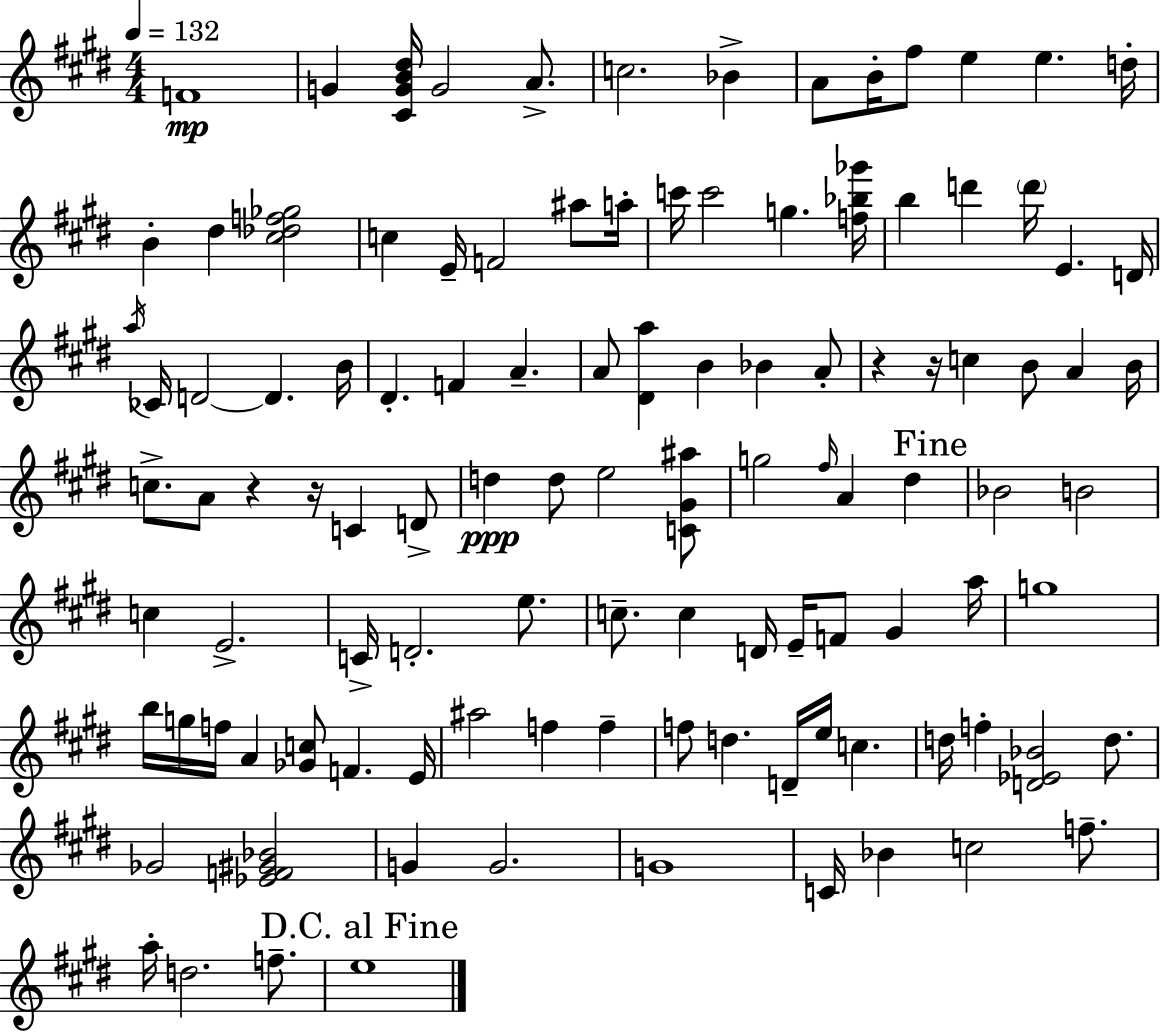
{
  \clef treble
  \numericTimeSignature
  \time 4/4
  \key e \major
  \tempo 4 = 132
  f'1\mp | g'4 <cis' g' b' dis''>16 g'2 a'8.-> | c''2. bes'4-> | a'8 b'16-. fis''8 e''4 e''4. d''16-. | \break b'4-. dis''4 <cis'' des'' f'' ges''>2 | c''4 e'16-- f'2 ais''8 a''16-. | c'''16 c'''2 g''4. <f'' bes'' ges'''>16 | b''4 d'''4 \parenthesize d'''16 e'4. d'16 | \break \acciaccatura { a''16 } ces'16 d'2~ d'4. b'16 | dis'4.-. f'4 a'4.-- | a'8 <dis' a''>4 b'4 bes'4 a'8-. | r4 r16 c''4 b'8 a'4 b'16 | \break c''8.-> a'8 r4 r16 c'4 d'8-> | d''4\ppp d''8 e''2 <c' gis' ais''>8 | g''2 \grace { fis''16 } a'4 dis''4 | \once \override Score.RehearsalMark.break-visibility = #begin-of-line-invisible \once \override Score.RehearsalMark.self-alignment-X = #RIGHT \mark "Fine" bes'2 b'2 | \break c''4 e'2.-> | c'16-> d'2.-. e''8. | c''8.-- c''4 d'16 e'16-- f'8 gis'4 a''16 | g''1 | \break b''16 g''16 f''16 a'4 <ges' c''>8 f'4. e'16 | ais''2 f''4 f''4-- | f''8 d''4. d'16-- e''16 c''4. | d''16 f''4-. <d' ees' bes'>2 d''8. | \break ges'2 <ees' f' gis' bes'>2 | g'4 g'2. | g'1 | c'16 bes'4 c''2 f''8.-- | \break a''16-. d''2. f''8.-- | e''1 | \once \override Score.RehearsalMark.break-visibility = #begin-of-line-invisible \once \override Score.RehearsalMark.self-alignment-X = #RIGHT \mark "D.C. al Fine" \bar "|."
}